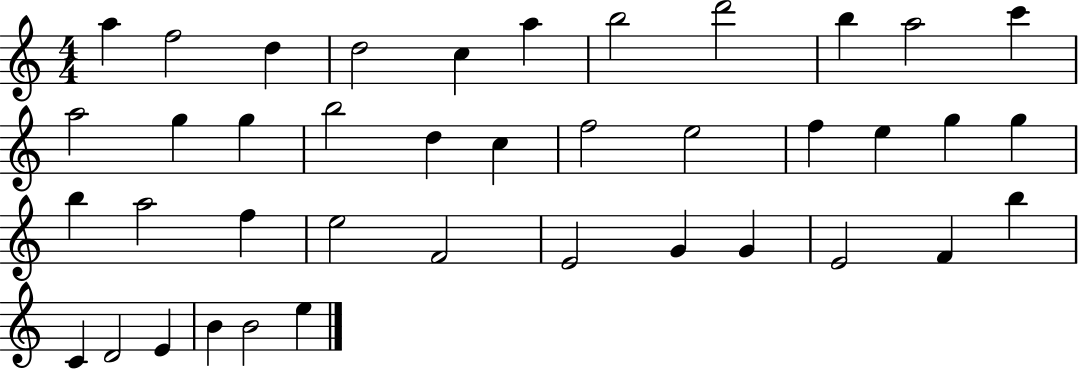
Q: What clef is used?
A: treble